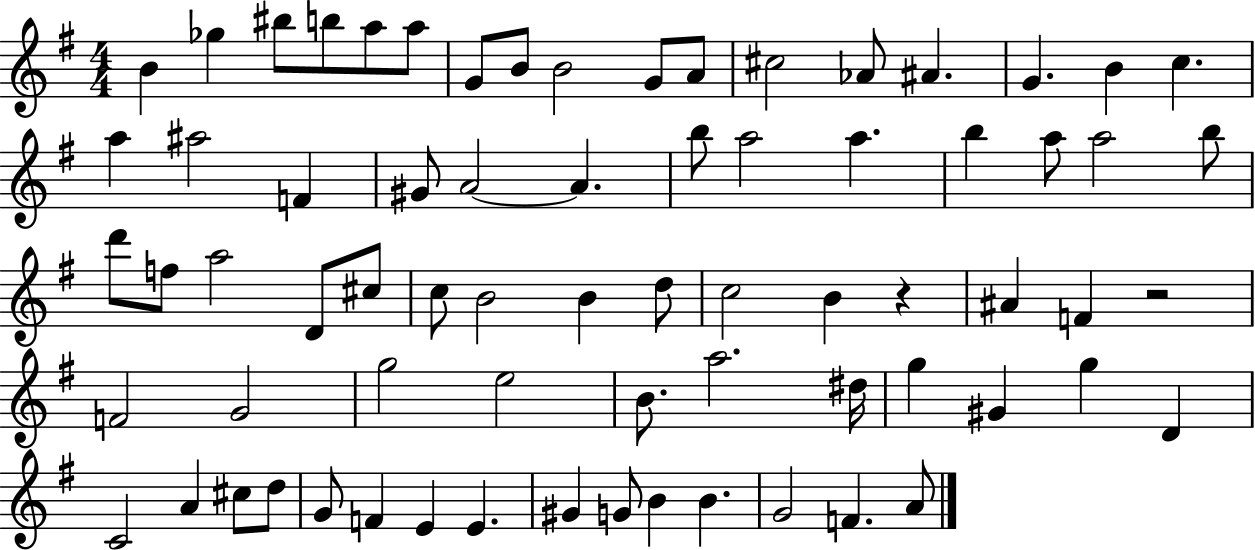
B4/q Gb5/q B#5/e B5/e A5/e A5/e G4/e B4/e B4/h G4/e A4/e C#5/h Ab4/e A#4/q. G4/q. B4/q C5/q. A5/q A#5/h F4/q G#4/e A4/h A4/q. B5/e A5/h A5/q. B5/q A5/e A5/h B5/e D6/e F5/e A5/h D4/e C#5/e C5/e B4/h B4/q D5/e C5/h B4/q R/q A#4/q F4/q R/h F4/h G4/h G5/h E5/h B4/e. A5/h. D#5/s G5/q G#4/q G5/q D4/q C4/h A4/q C#5/e D5/e G4/e F4/q E4/q E4/q. G#4/q G4/e B4/q B4/q. G4/h F4/q. A4/e